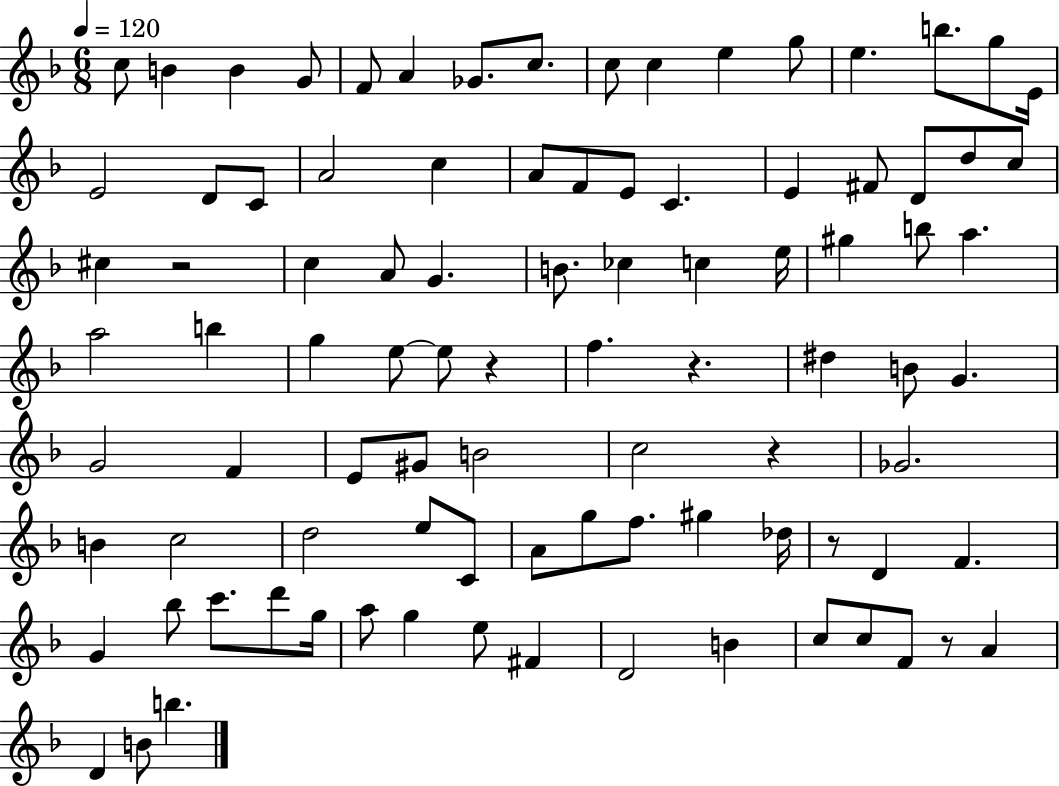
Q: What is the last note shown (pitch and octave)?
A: B5